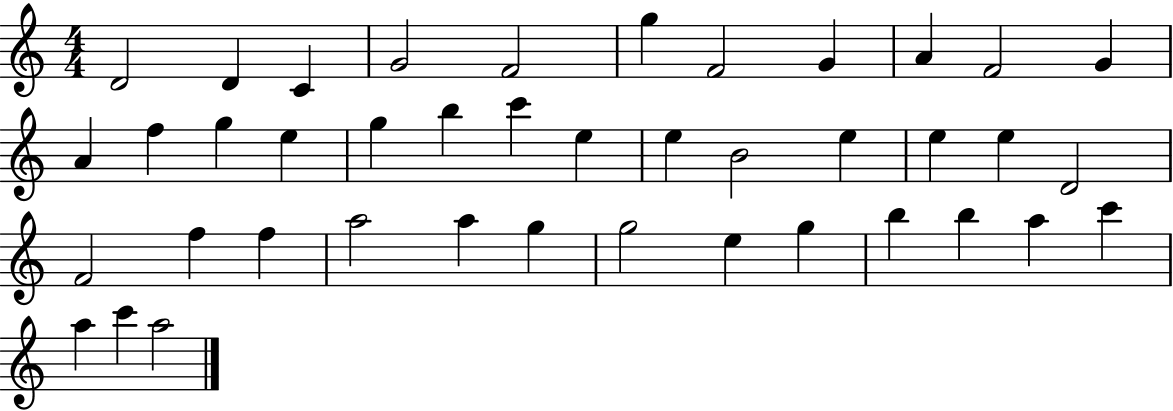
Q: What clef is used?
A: treble